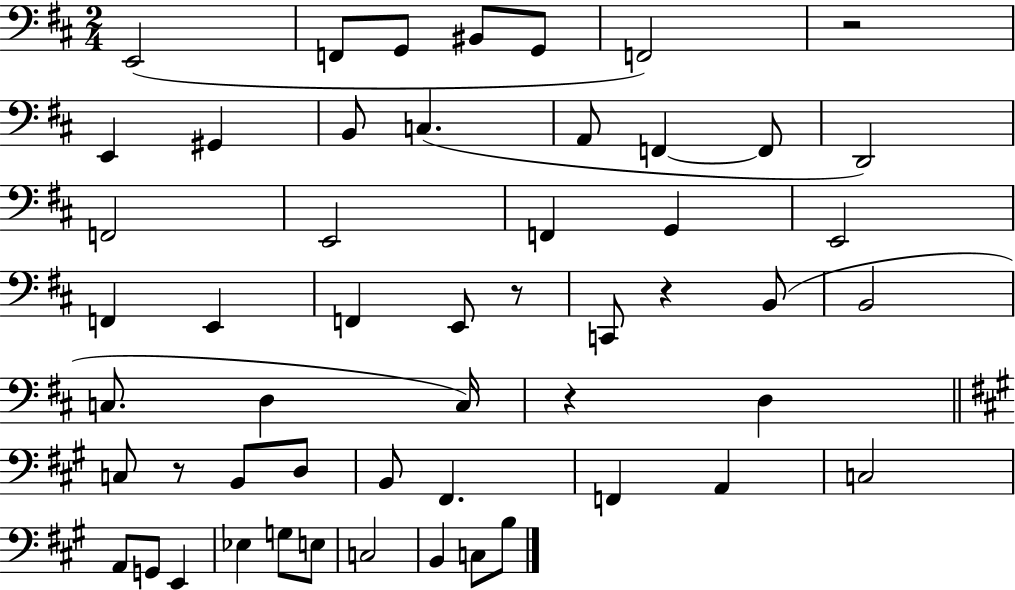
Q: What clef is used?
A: bass